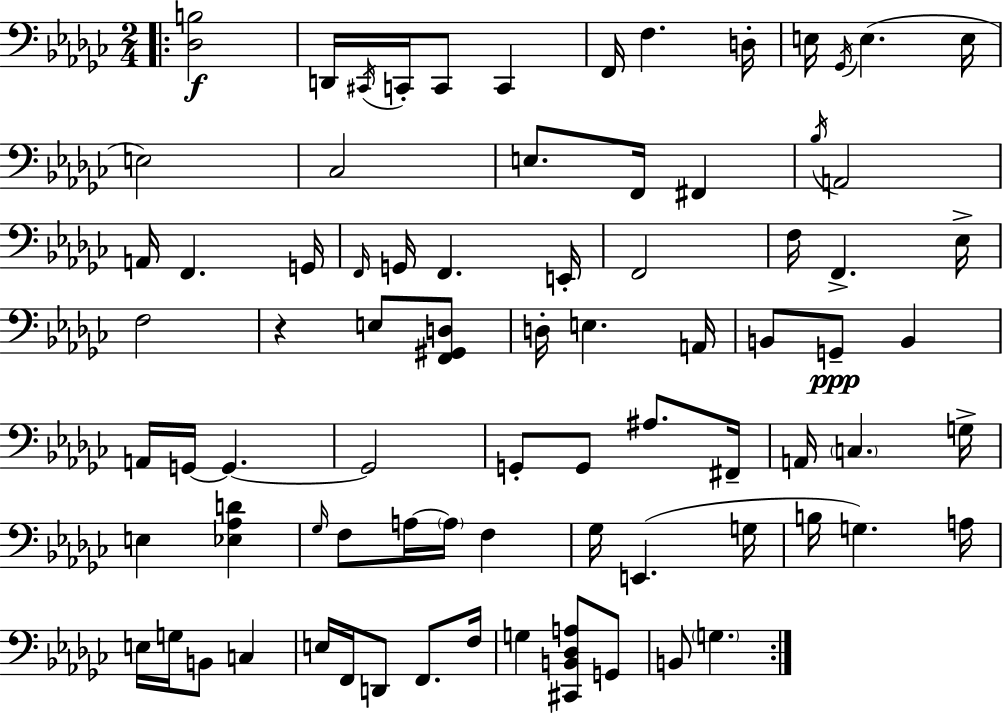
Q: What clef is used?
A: bass